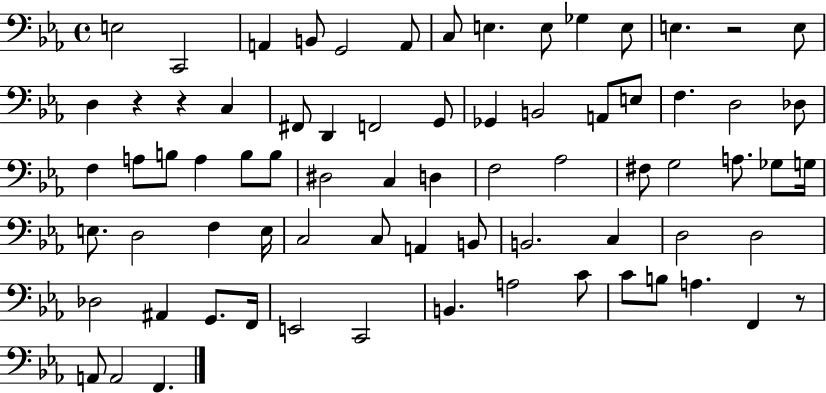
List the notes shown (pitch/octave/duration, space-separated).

E3/h C2/h A2/q B2/e G2/h A2/e C3/e E3/q. E3/e Gb3/q E3/e E3/q. R/h E3/e D3/q R/q R/q C3/q F#2/e D2/q F2/h G2/e Gb2/q B2/h A2/e E3/e F3/q. D3/h Db3/e F3/q A3/e B3/e A3/q B3/e B3/e D#3/h C3/q D3/q F3/h Ab3/h F#3/e G3/h A3/e. Gb3/e G3/s E3/e. D3/h F3/q E3/s C3/h C3/e A2/q B2/e B2/h. C3/q D3/h D3/h Db3/h A#2/q G2/e. F2/s E2/h C2/h B2/q. A3/h C4/e C4/e B3/e A3/q. F2/q R/e A2/e A2/h F2/q.